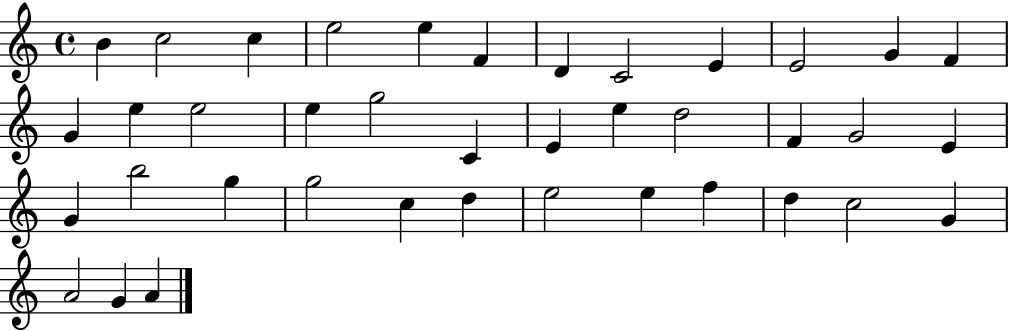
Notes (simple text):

B4/q C5/h C5/q E5/h E5/q F4/q D4/q C4/h E4/q E4/h G4/q F4/q G4/q E5/q E5/h E5/q G5/h C4/q E4/q E5/q D5/h F4/q G4/h E4/q G4/q B5/h G5/q G5/h C5/q D5/q E5/h E5/q F5/q D5/q C5/h G4/q A4/h G4/q A4/q